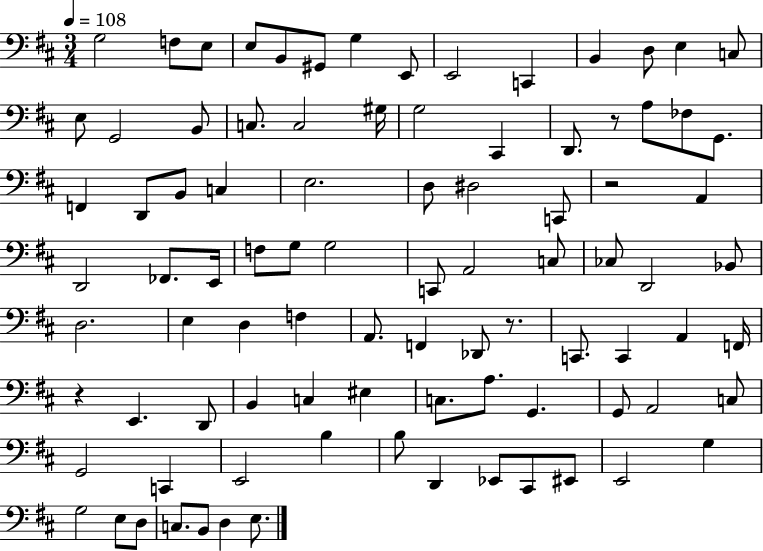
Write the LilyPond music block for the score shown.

{
  \clef bass
  \numericTimeSignature
  \time 3/4
  \key d \major
  \tempo 4 = 108
  g2 f8 e8 | e8 b,8 gis,8 g4 e,8 | e,2 c,4 | b,4 d8 e4 c8 | \break e8 g,2 b,8 | c8. c2 gis16 | g2 cis,4 | d,8. r8 a8 fes8 g,8. | \break f,4 d,8 b,8 c4 | e2. | d8 dis2 c,8 | r2 a,4 | \break d,2 fes,8. e,16 | f8 g8 g2 | c,8 a,2 c8 | ces8 d,2 bes,8 | \break d2. | e4 d4 f4 | a,8. f,4 des,8 r8. | c,8. c,4 a,4 f,16 | \break r4 e,4. d,8 | b,4 c4 eis4 | c8. a8. g,4. | g,8 a,2 c8 | \break g,2 c,4 | e,2 b4 | b8 d,4 ees,8 cis,8 eis,8 | e,2 g4 | \break g2 e8 d8 | c8. b,8 d4 e8. | \bar "|."
}